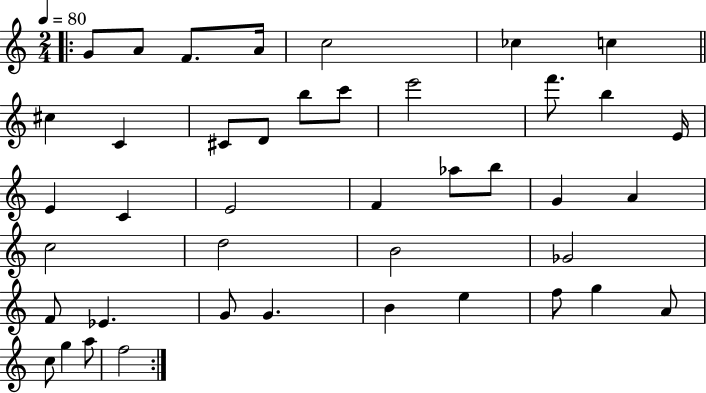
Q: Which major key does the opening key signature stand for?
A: C major